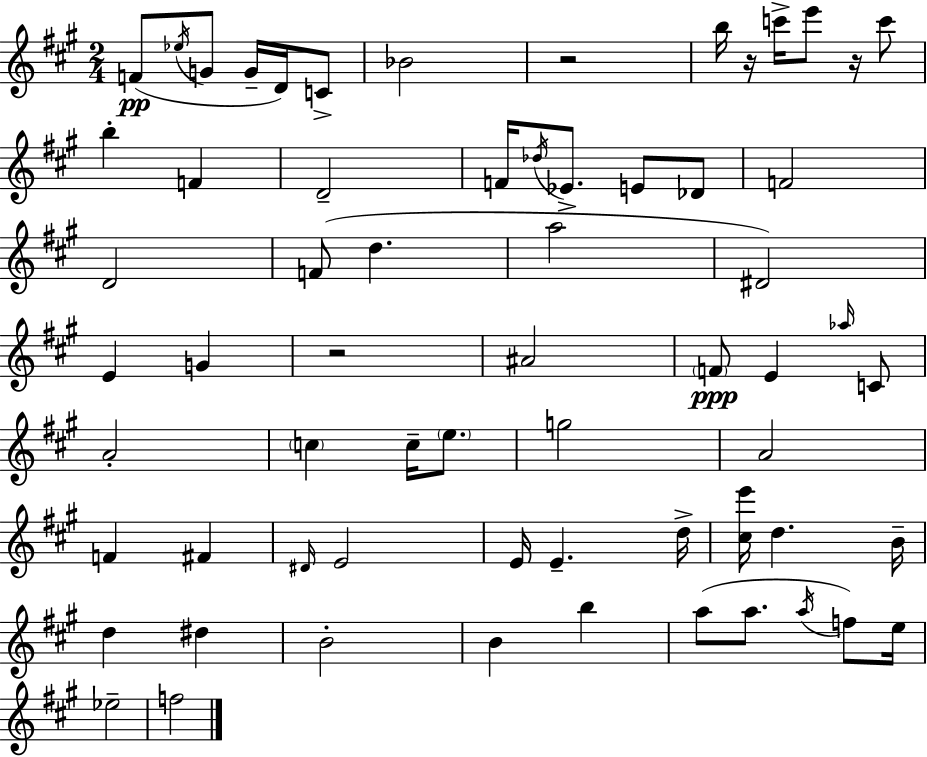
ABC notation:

X:1
T:
M:2/4
L:1/8
K:A
(!pp!=F {/_e/2} =G !tenuto!=G/2 D/2) !accent!=C | _B4 | z4 | b/2 z/2 !accent!=c'/2 e' z/2 =c' |
.b2 =F2 | !tenuto!D4 | =F/2 {/_d/2} !accent!_E3/2 =E _D | =F4 |
D4 | (=F d3 | a4 | ^D4) |
E2 =G2 | z4 | ^A4 | !ppp!=F E2 {_a/2} =C |
.A4 | =c2 !tenuto!=c/2 e3/2 | =g4 | A4 |
=F2 ^F2 | {^D/2} E4 | E/2 !tenuto!E3 !accent!d/2 | [ce']/2 d3 !tenuto!B/2 |
d2 ^d2 | .B4 | B2 b2 | (a a3/2 {/a/2} =f) e/2 |
!tenuto!_e4 | =f4 |]